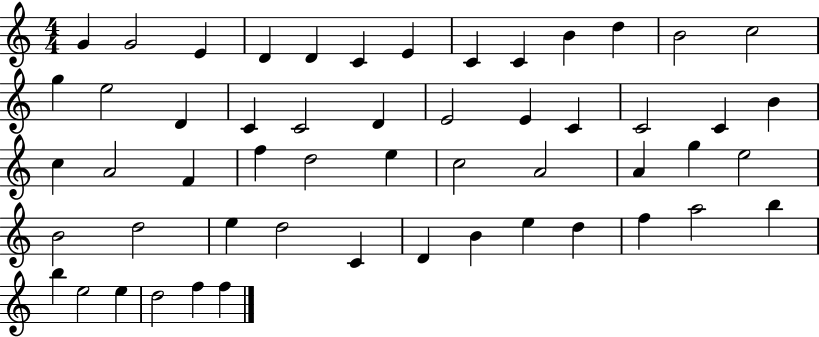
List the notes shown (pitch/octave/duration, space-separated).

G4/q G4/h E4/q D4/q D4/q C4/q E4/q C4/q C4/q B4/q D5/q B4/h C5/h G5/q E5/h D4/q C4/q C4/h D4/q E4/h E4/q C4/q C4/h C4/q B4/q C5/q A4/h F4/q F5/q D5/h E5/q C5/h A4/h A4/q G5/q E5/h B4/h D5/h E5/q D5/h C4/q D4/q B4/q E5/q D5/q F5/q A5/h B5/q B5/q E5/h E5/q D5/h F5/q F5/q